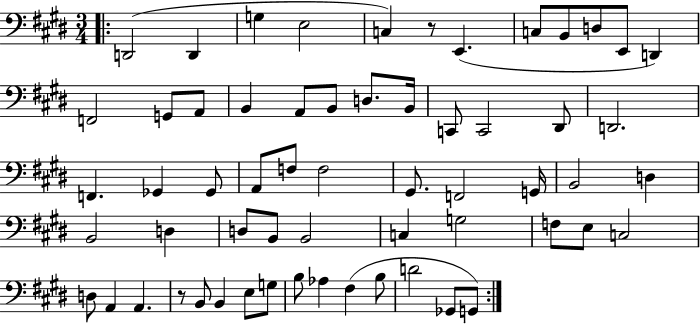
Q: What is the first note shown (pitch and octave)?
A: D2